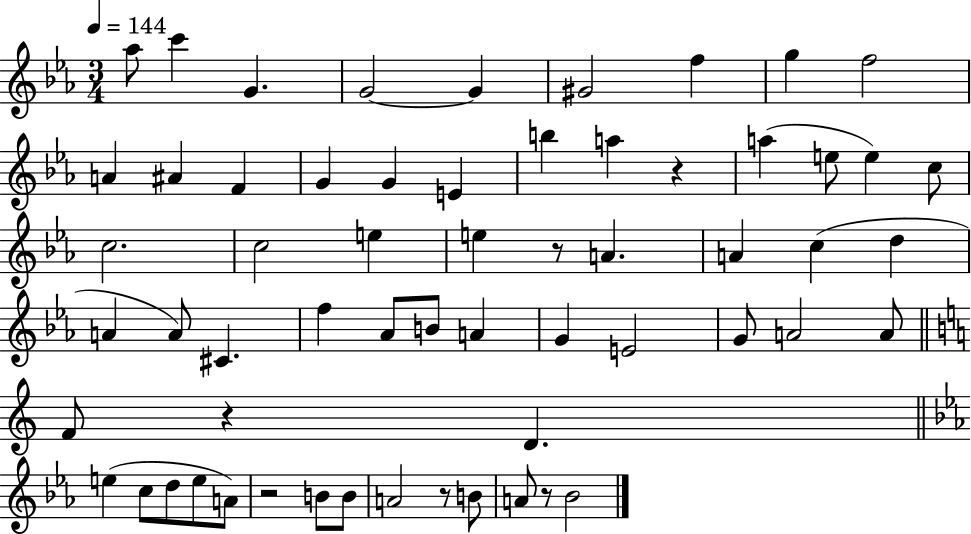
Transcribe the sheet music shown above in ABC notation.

X:1
T:
M:3/4
L:1/8
Q:1/4=144
K:Eb
a c'2 G3 | G4- G2 | ^G4 f2 | g2 f4 |
=A2 ^A2 F2 | G2 G2 =E2 | =b2 =a2 z2 | (=a2 =e =e2) c |
c6 | c4 =e2 | =e2 z =A3 | =A2 (c2 d2 |
=A2 =A) ^C3 | f2 A =B =A2 | G2 =E4 | G =A4 =A ||
K:C
F z2 D3 ||
K:Eb
(=e2 c d =e =A) | z4 =B =B | =A4 z =B | =A z B4 |]